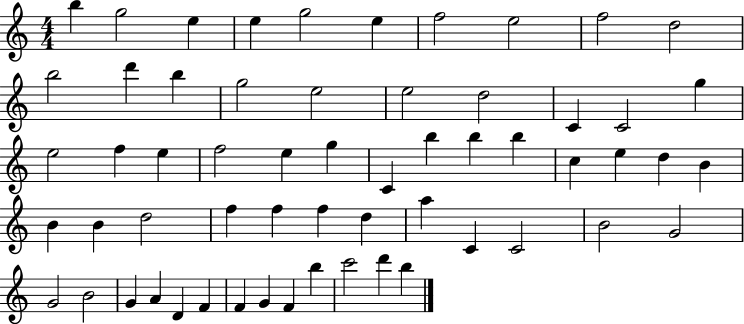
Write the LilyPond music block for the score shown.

{
  \clef treble
  \numericTimeSignature
  \time 4/4
  \key c \major
  b''4 g''2 e''4 | e''4 g''2 e''4 | f''2 e''2 | f''2 d''2 | \break b''2 d'''4 b''4 | g''2 e''2 | e''2 d''2 | c'4 c'2 g''4 | \break e''2 f''4 e''4 | f''2 e''4 g''4 | c'4 b''4 b''4 b''4 | c''4 e''4 d''4 b'4 | \break b'4 b'4 d''2 | f''4 f''4 f''4 d''4 | a''4 c'4 c'2 | b'2 g'2 | \break g'2 b'2 | g'4 a'4 d'4 f'4 | f'4 g'4 f'4 b''4 | c'''2 d'''4 b''4 | \break \bar "|."
}